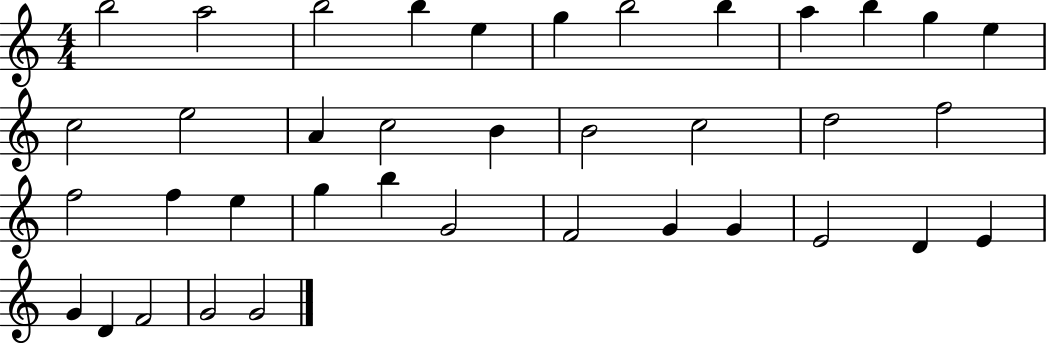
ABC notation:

X:1
T:
M:4/4
L:1/8
K:C
b4 a4 | b4 b2 e2 | g2 b4 b2 | a2 b2 g2 e2 |
c4 e4 | A2 c4 B2 | B4 c4 | d4 f4 |
f4 f2 e2 | g2 b2 G4 | F4 G2 G2 | E4 D2 E2 |
G2 D2 F4 | G4 G4 |]